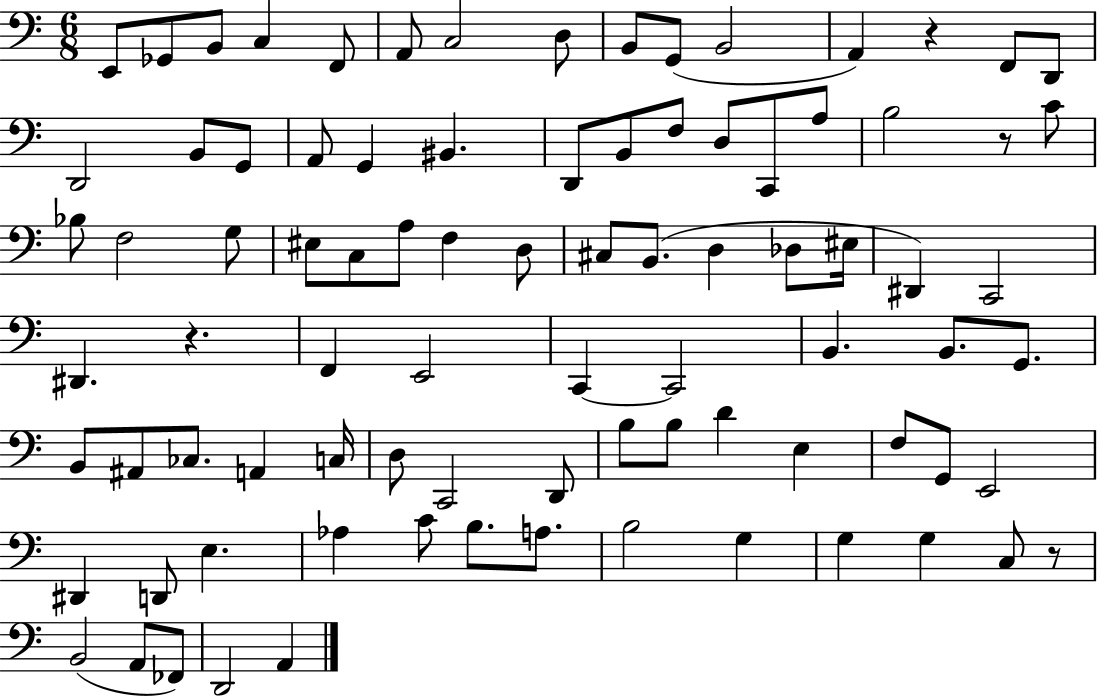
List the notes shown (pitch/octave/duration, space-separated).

E2/e Gb2/e B2/e C3/q F2/e A2/e C3/h D3/e B2/e G2/e B2/h A2/q R/q F2/e D2/e D2/h B2/e G2/e A2/e G2/q B#2/q. D2/e B2/e F3/e D3/e C2/e A3/e B3/h R/e C4/e Bb3/e F3/h G3/e E#3/e C3/e A3/e F3/q D3/e C#3/e B2/e. D3/q Db3/e E#3/s D#2/q C2/h D#2/q. R/q. F2/q E2/h C2/q C2/h B2/q. B2/e. G2/e. B2/e A#2/e Cb3/e. A2/q C3/s D3/e C2/h D2/e B3/e B3/e D4/q E3/q F3/e G2/e E2/h D#2/q D2/e E3/q. Ab3/q C4/e B3/e. A3/e. B3/h G3/q G3/q G3/q C3/e R/e B2/h A2/e Fb2/e D2/h A2/q